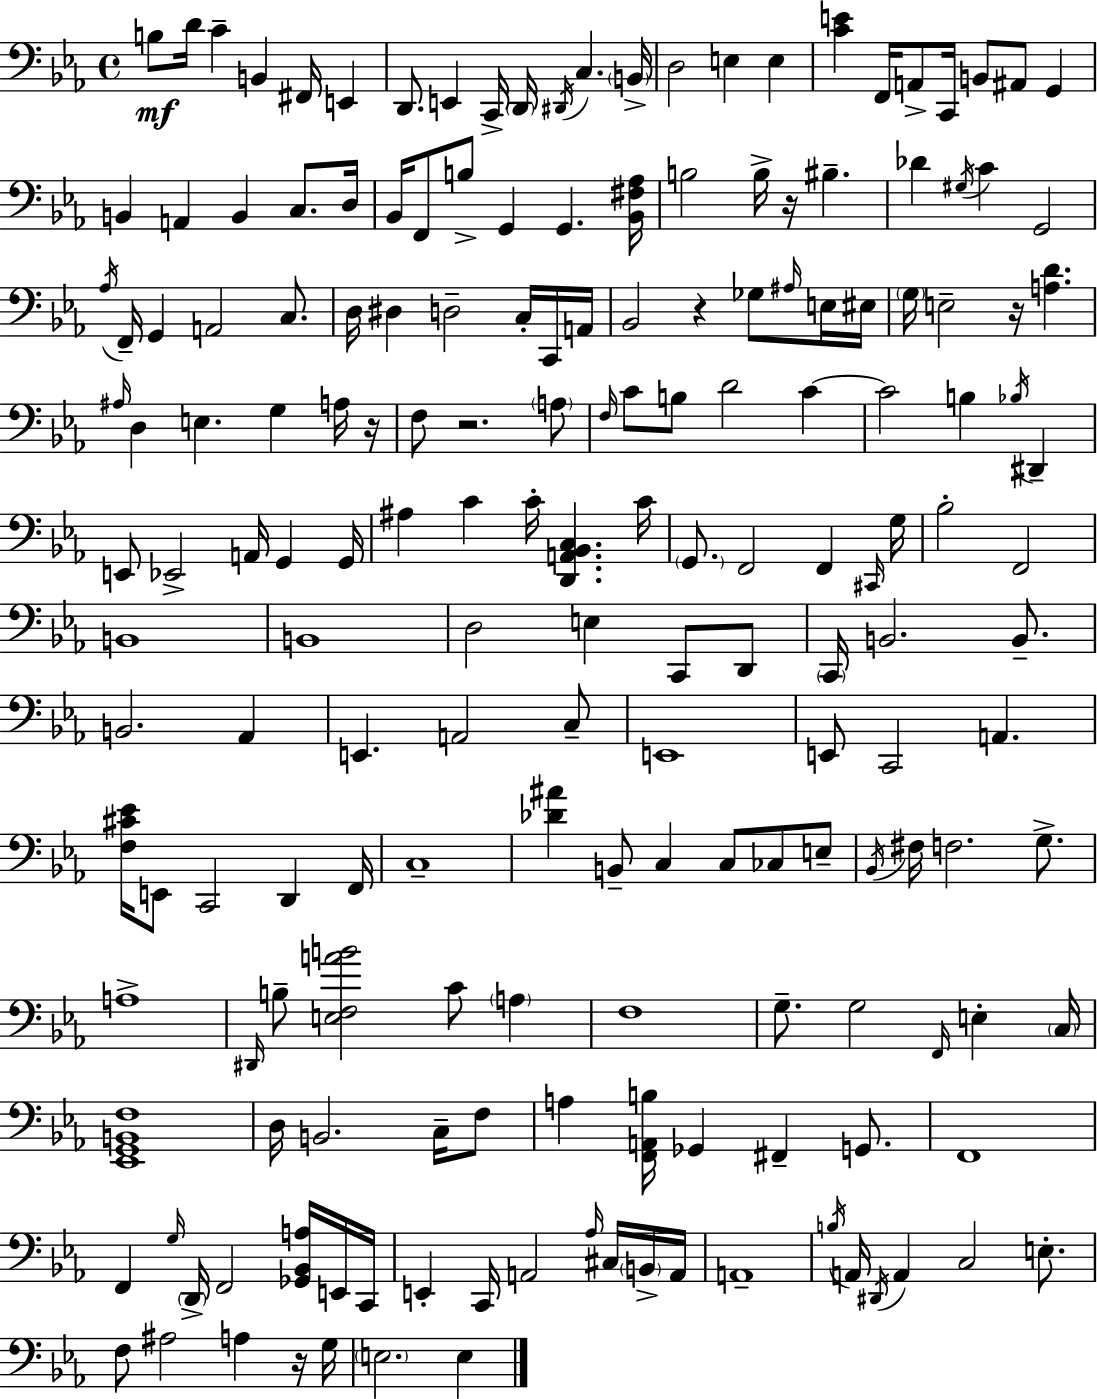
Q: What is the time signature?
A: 4/4